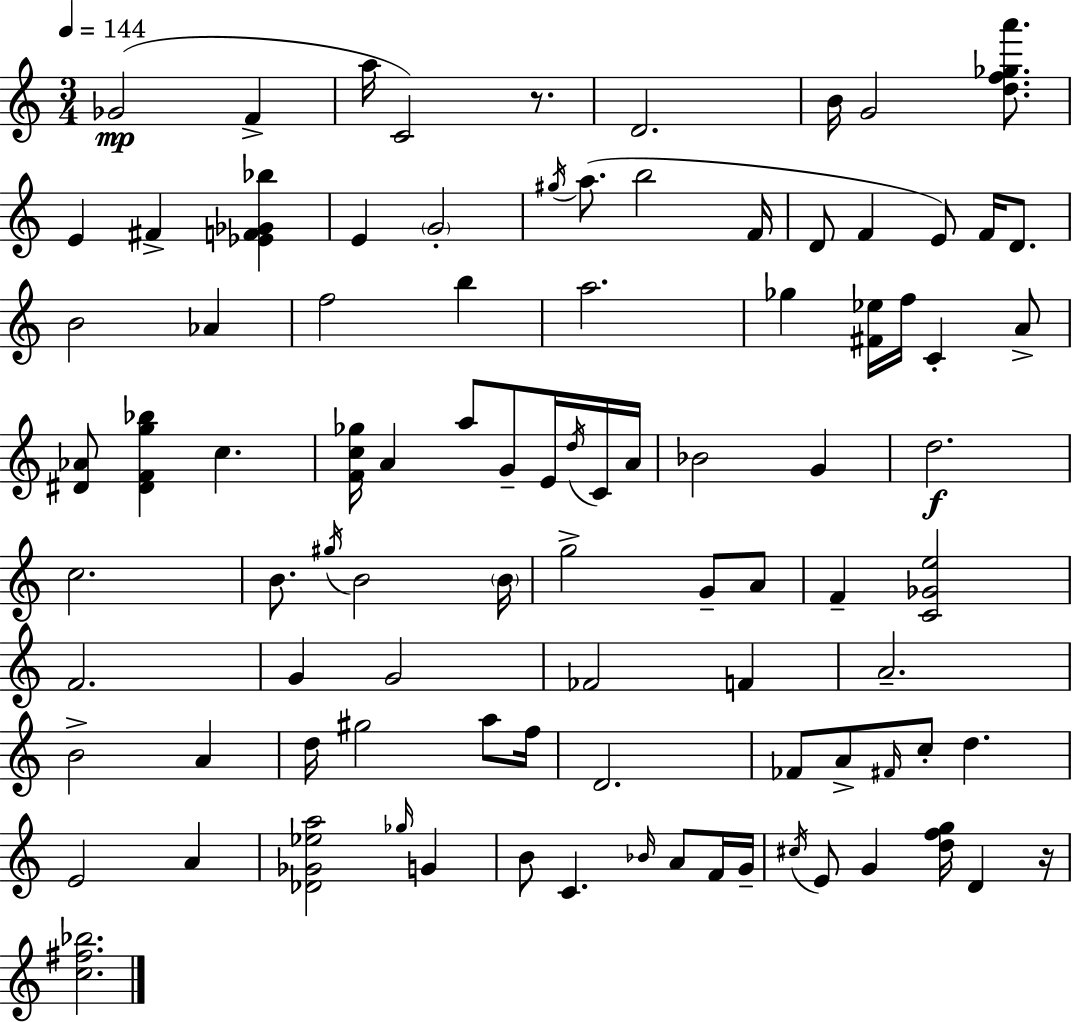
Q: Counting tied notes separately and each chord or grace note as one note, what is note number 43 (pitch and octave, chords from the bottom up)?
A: A4